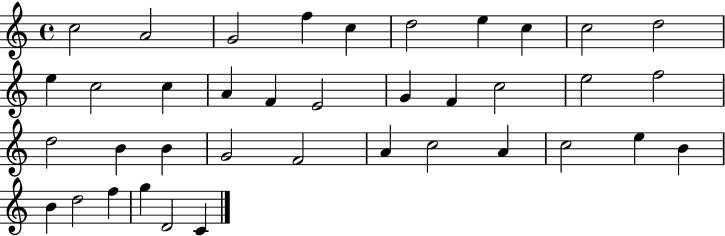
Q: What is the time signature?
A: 4/4